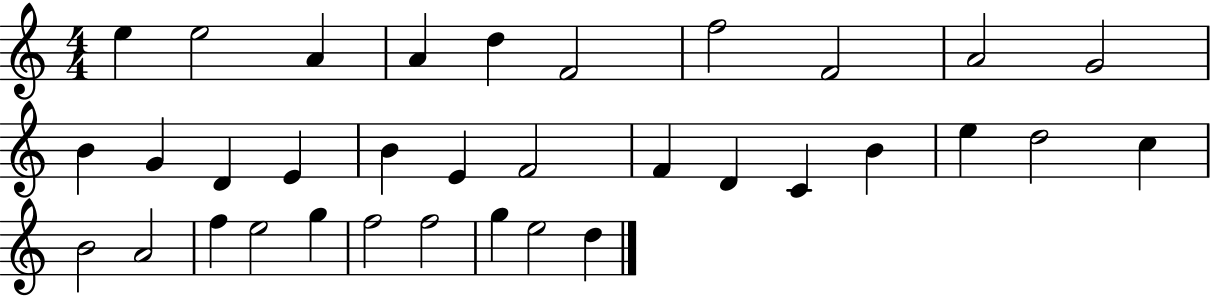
{
  \clef treble
  \numericTimeSignature
  \time 4/4
  \key c \major
  e''4 e''2 a'4 | a'4 d''4 f'2 | f''2 f'2 | a'2 g'2 | \break b'4 g'4 d'4 e'4 | b'4 e'4 f'2 | f'4 d'4 c'4 b'4 | e''4 d''2 c''4 | \break b'2 a'2 | f''4 e''2 g''4 | f''2 f''2 | g''4 e''2 d''4 | \break \bar "|."
}